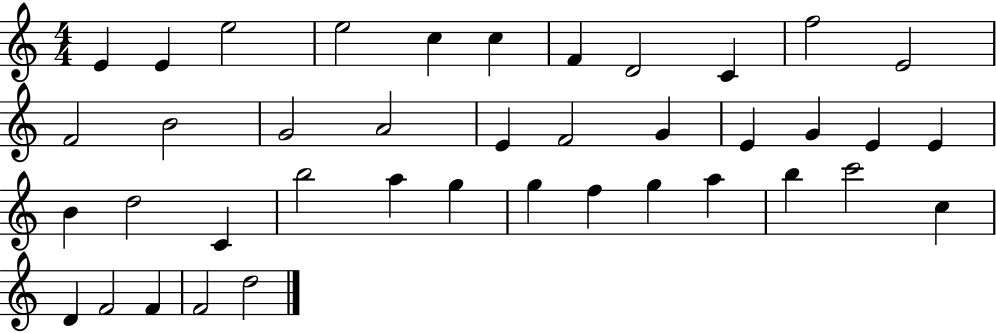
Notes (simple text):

E4/q E4/q E5/h E5/h C5/q C5/q F4/q D4/h C4/q F5/h E4/h F4/h B4/h G4/h A4/h E4/q F4/h G4/q E4/q G4/q E4/q E4/q B4/q D5/h C4/q B5/h A5/q G5/q G5/q F5/q G5/q A5/q B5/q C6/h C5/q D4/q F4/h F4/q F4/h D5/h